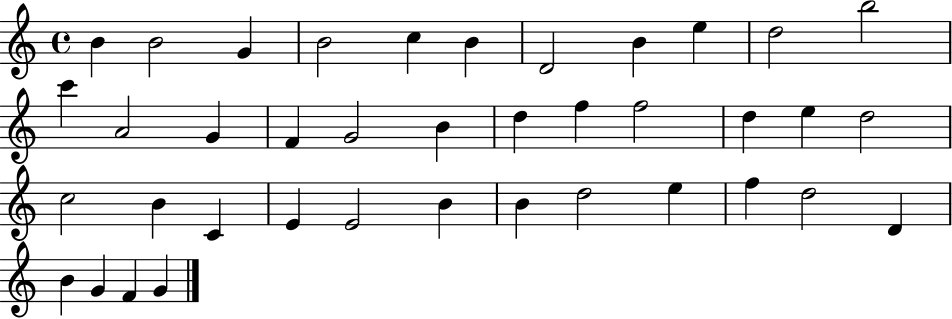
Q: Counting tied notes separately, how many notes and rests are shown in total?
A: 39